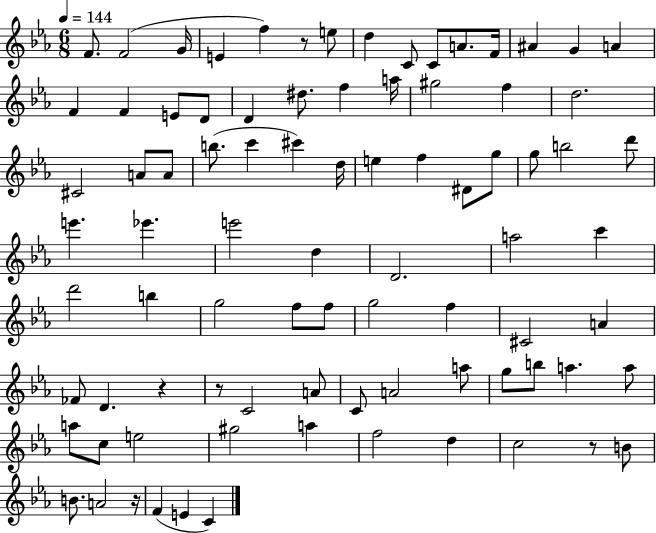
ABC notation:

X:1
T:
M:6/8
L:1/8
Q:1/4=144
K:Eb
F3/2 (F4 G/2 | =E2 f2) z =e | d2 C C =A3/2 F/2 | ^A2 G2 =A2 |
F2 F2 =E D | D2 ^d3/2 f2 =a/2 | ^g4 f2 | d6 |
^C4 =A =A | (=b3/2 c'2 ^c'2) d/2 | =e2 f2 ^D g | g =b4 d' |
=e'3 _e'3 | =e'4 d2 | D6 | =a4 c'2 |
d'4 =b2 | g4 f f | g4 f2 | ^C4 =A2 |
_F D3 z2 | z C4 =A | C =A4 =a | g =b =a3 =a |
=a c =e4 | ^g4 =a2 | f4 d2 | c4 z =B |
=B3/2 =A4 z/2 | (F2 =E2 C2) |]